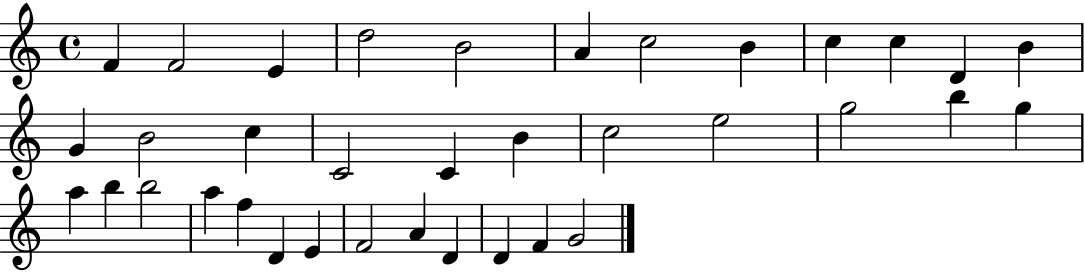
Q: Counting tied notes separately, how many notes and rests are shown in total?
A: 36